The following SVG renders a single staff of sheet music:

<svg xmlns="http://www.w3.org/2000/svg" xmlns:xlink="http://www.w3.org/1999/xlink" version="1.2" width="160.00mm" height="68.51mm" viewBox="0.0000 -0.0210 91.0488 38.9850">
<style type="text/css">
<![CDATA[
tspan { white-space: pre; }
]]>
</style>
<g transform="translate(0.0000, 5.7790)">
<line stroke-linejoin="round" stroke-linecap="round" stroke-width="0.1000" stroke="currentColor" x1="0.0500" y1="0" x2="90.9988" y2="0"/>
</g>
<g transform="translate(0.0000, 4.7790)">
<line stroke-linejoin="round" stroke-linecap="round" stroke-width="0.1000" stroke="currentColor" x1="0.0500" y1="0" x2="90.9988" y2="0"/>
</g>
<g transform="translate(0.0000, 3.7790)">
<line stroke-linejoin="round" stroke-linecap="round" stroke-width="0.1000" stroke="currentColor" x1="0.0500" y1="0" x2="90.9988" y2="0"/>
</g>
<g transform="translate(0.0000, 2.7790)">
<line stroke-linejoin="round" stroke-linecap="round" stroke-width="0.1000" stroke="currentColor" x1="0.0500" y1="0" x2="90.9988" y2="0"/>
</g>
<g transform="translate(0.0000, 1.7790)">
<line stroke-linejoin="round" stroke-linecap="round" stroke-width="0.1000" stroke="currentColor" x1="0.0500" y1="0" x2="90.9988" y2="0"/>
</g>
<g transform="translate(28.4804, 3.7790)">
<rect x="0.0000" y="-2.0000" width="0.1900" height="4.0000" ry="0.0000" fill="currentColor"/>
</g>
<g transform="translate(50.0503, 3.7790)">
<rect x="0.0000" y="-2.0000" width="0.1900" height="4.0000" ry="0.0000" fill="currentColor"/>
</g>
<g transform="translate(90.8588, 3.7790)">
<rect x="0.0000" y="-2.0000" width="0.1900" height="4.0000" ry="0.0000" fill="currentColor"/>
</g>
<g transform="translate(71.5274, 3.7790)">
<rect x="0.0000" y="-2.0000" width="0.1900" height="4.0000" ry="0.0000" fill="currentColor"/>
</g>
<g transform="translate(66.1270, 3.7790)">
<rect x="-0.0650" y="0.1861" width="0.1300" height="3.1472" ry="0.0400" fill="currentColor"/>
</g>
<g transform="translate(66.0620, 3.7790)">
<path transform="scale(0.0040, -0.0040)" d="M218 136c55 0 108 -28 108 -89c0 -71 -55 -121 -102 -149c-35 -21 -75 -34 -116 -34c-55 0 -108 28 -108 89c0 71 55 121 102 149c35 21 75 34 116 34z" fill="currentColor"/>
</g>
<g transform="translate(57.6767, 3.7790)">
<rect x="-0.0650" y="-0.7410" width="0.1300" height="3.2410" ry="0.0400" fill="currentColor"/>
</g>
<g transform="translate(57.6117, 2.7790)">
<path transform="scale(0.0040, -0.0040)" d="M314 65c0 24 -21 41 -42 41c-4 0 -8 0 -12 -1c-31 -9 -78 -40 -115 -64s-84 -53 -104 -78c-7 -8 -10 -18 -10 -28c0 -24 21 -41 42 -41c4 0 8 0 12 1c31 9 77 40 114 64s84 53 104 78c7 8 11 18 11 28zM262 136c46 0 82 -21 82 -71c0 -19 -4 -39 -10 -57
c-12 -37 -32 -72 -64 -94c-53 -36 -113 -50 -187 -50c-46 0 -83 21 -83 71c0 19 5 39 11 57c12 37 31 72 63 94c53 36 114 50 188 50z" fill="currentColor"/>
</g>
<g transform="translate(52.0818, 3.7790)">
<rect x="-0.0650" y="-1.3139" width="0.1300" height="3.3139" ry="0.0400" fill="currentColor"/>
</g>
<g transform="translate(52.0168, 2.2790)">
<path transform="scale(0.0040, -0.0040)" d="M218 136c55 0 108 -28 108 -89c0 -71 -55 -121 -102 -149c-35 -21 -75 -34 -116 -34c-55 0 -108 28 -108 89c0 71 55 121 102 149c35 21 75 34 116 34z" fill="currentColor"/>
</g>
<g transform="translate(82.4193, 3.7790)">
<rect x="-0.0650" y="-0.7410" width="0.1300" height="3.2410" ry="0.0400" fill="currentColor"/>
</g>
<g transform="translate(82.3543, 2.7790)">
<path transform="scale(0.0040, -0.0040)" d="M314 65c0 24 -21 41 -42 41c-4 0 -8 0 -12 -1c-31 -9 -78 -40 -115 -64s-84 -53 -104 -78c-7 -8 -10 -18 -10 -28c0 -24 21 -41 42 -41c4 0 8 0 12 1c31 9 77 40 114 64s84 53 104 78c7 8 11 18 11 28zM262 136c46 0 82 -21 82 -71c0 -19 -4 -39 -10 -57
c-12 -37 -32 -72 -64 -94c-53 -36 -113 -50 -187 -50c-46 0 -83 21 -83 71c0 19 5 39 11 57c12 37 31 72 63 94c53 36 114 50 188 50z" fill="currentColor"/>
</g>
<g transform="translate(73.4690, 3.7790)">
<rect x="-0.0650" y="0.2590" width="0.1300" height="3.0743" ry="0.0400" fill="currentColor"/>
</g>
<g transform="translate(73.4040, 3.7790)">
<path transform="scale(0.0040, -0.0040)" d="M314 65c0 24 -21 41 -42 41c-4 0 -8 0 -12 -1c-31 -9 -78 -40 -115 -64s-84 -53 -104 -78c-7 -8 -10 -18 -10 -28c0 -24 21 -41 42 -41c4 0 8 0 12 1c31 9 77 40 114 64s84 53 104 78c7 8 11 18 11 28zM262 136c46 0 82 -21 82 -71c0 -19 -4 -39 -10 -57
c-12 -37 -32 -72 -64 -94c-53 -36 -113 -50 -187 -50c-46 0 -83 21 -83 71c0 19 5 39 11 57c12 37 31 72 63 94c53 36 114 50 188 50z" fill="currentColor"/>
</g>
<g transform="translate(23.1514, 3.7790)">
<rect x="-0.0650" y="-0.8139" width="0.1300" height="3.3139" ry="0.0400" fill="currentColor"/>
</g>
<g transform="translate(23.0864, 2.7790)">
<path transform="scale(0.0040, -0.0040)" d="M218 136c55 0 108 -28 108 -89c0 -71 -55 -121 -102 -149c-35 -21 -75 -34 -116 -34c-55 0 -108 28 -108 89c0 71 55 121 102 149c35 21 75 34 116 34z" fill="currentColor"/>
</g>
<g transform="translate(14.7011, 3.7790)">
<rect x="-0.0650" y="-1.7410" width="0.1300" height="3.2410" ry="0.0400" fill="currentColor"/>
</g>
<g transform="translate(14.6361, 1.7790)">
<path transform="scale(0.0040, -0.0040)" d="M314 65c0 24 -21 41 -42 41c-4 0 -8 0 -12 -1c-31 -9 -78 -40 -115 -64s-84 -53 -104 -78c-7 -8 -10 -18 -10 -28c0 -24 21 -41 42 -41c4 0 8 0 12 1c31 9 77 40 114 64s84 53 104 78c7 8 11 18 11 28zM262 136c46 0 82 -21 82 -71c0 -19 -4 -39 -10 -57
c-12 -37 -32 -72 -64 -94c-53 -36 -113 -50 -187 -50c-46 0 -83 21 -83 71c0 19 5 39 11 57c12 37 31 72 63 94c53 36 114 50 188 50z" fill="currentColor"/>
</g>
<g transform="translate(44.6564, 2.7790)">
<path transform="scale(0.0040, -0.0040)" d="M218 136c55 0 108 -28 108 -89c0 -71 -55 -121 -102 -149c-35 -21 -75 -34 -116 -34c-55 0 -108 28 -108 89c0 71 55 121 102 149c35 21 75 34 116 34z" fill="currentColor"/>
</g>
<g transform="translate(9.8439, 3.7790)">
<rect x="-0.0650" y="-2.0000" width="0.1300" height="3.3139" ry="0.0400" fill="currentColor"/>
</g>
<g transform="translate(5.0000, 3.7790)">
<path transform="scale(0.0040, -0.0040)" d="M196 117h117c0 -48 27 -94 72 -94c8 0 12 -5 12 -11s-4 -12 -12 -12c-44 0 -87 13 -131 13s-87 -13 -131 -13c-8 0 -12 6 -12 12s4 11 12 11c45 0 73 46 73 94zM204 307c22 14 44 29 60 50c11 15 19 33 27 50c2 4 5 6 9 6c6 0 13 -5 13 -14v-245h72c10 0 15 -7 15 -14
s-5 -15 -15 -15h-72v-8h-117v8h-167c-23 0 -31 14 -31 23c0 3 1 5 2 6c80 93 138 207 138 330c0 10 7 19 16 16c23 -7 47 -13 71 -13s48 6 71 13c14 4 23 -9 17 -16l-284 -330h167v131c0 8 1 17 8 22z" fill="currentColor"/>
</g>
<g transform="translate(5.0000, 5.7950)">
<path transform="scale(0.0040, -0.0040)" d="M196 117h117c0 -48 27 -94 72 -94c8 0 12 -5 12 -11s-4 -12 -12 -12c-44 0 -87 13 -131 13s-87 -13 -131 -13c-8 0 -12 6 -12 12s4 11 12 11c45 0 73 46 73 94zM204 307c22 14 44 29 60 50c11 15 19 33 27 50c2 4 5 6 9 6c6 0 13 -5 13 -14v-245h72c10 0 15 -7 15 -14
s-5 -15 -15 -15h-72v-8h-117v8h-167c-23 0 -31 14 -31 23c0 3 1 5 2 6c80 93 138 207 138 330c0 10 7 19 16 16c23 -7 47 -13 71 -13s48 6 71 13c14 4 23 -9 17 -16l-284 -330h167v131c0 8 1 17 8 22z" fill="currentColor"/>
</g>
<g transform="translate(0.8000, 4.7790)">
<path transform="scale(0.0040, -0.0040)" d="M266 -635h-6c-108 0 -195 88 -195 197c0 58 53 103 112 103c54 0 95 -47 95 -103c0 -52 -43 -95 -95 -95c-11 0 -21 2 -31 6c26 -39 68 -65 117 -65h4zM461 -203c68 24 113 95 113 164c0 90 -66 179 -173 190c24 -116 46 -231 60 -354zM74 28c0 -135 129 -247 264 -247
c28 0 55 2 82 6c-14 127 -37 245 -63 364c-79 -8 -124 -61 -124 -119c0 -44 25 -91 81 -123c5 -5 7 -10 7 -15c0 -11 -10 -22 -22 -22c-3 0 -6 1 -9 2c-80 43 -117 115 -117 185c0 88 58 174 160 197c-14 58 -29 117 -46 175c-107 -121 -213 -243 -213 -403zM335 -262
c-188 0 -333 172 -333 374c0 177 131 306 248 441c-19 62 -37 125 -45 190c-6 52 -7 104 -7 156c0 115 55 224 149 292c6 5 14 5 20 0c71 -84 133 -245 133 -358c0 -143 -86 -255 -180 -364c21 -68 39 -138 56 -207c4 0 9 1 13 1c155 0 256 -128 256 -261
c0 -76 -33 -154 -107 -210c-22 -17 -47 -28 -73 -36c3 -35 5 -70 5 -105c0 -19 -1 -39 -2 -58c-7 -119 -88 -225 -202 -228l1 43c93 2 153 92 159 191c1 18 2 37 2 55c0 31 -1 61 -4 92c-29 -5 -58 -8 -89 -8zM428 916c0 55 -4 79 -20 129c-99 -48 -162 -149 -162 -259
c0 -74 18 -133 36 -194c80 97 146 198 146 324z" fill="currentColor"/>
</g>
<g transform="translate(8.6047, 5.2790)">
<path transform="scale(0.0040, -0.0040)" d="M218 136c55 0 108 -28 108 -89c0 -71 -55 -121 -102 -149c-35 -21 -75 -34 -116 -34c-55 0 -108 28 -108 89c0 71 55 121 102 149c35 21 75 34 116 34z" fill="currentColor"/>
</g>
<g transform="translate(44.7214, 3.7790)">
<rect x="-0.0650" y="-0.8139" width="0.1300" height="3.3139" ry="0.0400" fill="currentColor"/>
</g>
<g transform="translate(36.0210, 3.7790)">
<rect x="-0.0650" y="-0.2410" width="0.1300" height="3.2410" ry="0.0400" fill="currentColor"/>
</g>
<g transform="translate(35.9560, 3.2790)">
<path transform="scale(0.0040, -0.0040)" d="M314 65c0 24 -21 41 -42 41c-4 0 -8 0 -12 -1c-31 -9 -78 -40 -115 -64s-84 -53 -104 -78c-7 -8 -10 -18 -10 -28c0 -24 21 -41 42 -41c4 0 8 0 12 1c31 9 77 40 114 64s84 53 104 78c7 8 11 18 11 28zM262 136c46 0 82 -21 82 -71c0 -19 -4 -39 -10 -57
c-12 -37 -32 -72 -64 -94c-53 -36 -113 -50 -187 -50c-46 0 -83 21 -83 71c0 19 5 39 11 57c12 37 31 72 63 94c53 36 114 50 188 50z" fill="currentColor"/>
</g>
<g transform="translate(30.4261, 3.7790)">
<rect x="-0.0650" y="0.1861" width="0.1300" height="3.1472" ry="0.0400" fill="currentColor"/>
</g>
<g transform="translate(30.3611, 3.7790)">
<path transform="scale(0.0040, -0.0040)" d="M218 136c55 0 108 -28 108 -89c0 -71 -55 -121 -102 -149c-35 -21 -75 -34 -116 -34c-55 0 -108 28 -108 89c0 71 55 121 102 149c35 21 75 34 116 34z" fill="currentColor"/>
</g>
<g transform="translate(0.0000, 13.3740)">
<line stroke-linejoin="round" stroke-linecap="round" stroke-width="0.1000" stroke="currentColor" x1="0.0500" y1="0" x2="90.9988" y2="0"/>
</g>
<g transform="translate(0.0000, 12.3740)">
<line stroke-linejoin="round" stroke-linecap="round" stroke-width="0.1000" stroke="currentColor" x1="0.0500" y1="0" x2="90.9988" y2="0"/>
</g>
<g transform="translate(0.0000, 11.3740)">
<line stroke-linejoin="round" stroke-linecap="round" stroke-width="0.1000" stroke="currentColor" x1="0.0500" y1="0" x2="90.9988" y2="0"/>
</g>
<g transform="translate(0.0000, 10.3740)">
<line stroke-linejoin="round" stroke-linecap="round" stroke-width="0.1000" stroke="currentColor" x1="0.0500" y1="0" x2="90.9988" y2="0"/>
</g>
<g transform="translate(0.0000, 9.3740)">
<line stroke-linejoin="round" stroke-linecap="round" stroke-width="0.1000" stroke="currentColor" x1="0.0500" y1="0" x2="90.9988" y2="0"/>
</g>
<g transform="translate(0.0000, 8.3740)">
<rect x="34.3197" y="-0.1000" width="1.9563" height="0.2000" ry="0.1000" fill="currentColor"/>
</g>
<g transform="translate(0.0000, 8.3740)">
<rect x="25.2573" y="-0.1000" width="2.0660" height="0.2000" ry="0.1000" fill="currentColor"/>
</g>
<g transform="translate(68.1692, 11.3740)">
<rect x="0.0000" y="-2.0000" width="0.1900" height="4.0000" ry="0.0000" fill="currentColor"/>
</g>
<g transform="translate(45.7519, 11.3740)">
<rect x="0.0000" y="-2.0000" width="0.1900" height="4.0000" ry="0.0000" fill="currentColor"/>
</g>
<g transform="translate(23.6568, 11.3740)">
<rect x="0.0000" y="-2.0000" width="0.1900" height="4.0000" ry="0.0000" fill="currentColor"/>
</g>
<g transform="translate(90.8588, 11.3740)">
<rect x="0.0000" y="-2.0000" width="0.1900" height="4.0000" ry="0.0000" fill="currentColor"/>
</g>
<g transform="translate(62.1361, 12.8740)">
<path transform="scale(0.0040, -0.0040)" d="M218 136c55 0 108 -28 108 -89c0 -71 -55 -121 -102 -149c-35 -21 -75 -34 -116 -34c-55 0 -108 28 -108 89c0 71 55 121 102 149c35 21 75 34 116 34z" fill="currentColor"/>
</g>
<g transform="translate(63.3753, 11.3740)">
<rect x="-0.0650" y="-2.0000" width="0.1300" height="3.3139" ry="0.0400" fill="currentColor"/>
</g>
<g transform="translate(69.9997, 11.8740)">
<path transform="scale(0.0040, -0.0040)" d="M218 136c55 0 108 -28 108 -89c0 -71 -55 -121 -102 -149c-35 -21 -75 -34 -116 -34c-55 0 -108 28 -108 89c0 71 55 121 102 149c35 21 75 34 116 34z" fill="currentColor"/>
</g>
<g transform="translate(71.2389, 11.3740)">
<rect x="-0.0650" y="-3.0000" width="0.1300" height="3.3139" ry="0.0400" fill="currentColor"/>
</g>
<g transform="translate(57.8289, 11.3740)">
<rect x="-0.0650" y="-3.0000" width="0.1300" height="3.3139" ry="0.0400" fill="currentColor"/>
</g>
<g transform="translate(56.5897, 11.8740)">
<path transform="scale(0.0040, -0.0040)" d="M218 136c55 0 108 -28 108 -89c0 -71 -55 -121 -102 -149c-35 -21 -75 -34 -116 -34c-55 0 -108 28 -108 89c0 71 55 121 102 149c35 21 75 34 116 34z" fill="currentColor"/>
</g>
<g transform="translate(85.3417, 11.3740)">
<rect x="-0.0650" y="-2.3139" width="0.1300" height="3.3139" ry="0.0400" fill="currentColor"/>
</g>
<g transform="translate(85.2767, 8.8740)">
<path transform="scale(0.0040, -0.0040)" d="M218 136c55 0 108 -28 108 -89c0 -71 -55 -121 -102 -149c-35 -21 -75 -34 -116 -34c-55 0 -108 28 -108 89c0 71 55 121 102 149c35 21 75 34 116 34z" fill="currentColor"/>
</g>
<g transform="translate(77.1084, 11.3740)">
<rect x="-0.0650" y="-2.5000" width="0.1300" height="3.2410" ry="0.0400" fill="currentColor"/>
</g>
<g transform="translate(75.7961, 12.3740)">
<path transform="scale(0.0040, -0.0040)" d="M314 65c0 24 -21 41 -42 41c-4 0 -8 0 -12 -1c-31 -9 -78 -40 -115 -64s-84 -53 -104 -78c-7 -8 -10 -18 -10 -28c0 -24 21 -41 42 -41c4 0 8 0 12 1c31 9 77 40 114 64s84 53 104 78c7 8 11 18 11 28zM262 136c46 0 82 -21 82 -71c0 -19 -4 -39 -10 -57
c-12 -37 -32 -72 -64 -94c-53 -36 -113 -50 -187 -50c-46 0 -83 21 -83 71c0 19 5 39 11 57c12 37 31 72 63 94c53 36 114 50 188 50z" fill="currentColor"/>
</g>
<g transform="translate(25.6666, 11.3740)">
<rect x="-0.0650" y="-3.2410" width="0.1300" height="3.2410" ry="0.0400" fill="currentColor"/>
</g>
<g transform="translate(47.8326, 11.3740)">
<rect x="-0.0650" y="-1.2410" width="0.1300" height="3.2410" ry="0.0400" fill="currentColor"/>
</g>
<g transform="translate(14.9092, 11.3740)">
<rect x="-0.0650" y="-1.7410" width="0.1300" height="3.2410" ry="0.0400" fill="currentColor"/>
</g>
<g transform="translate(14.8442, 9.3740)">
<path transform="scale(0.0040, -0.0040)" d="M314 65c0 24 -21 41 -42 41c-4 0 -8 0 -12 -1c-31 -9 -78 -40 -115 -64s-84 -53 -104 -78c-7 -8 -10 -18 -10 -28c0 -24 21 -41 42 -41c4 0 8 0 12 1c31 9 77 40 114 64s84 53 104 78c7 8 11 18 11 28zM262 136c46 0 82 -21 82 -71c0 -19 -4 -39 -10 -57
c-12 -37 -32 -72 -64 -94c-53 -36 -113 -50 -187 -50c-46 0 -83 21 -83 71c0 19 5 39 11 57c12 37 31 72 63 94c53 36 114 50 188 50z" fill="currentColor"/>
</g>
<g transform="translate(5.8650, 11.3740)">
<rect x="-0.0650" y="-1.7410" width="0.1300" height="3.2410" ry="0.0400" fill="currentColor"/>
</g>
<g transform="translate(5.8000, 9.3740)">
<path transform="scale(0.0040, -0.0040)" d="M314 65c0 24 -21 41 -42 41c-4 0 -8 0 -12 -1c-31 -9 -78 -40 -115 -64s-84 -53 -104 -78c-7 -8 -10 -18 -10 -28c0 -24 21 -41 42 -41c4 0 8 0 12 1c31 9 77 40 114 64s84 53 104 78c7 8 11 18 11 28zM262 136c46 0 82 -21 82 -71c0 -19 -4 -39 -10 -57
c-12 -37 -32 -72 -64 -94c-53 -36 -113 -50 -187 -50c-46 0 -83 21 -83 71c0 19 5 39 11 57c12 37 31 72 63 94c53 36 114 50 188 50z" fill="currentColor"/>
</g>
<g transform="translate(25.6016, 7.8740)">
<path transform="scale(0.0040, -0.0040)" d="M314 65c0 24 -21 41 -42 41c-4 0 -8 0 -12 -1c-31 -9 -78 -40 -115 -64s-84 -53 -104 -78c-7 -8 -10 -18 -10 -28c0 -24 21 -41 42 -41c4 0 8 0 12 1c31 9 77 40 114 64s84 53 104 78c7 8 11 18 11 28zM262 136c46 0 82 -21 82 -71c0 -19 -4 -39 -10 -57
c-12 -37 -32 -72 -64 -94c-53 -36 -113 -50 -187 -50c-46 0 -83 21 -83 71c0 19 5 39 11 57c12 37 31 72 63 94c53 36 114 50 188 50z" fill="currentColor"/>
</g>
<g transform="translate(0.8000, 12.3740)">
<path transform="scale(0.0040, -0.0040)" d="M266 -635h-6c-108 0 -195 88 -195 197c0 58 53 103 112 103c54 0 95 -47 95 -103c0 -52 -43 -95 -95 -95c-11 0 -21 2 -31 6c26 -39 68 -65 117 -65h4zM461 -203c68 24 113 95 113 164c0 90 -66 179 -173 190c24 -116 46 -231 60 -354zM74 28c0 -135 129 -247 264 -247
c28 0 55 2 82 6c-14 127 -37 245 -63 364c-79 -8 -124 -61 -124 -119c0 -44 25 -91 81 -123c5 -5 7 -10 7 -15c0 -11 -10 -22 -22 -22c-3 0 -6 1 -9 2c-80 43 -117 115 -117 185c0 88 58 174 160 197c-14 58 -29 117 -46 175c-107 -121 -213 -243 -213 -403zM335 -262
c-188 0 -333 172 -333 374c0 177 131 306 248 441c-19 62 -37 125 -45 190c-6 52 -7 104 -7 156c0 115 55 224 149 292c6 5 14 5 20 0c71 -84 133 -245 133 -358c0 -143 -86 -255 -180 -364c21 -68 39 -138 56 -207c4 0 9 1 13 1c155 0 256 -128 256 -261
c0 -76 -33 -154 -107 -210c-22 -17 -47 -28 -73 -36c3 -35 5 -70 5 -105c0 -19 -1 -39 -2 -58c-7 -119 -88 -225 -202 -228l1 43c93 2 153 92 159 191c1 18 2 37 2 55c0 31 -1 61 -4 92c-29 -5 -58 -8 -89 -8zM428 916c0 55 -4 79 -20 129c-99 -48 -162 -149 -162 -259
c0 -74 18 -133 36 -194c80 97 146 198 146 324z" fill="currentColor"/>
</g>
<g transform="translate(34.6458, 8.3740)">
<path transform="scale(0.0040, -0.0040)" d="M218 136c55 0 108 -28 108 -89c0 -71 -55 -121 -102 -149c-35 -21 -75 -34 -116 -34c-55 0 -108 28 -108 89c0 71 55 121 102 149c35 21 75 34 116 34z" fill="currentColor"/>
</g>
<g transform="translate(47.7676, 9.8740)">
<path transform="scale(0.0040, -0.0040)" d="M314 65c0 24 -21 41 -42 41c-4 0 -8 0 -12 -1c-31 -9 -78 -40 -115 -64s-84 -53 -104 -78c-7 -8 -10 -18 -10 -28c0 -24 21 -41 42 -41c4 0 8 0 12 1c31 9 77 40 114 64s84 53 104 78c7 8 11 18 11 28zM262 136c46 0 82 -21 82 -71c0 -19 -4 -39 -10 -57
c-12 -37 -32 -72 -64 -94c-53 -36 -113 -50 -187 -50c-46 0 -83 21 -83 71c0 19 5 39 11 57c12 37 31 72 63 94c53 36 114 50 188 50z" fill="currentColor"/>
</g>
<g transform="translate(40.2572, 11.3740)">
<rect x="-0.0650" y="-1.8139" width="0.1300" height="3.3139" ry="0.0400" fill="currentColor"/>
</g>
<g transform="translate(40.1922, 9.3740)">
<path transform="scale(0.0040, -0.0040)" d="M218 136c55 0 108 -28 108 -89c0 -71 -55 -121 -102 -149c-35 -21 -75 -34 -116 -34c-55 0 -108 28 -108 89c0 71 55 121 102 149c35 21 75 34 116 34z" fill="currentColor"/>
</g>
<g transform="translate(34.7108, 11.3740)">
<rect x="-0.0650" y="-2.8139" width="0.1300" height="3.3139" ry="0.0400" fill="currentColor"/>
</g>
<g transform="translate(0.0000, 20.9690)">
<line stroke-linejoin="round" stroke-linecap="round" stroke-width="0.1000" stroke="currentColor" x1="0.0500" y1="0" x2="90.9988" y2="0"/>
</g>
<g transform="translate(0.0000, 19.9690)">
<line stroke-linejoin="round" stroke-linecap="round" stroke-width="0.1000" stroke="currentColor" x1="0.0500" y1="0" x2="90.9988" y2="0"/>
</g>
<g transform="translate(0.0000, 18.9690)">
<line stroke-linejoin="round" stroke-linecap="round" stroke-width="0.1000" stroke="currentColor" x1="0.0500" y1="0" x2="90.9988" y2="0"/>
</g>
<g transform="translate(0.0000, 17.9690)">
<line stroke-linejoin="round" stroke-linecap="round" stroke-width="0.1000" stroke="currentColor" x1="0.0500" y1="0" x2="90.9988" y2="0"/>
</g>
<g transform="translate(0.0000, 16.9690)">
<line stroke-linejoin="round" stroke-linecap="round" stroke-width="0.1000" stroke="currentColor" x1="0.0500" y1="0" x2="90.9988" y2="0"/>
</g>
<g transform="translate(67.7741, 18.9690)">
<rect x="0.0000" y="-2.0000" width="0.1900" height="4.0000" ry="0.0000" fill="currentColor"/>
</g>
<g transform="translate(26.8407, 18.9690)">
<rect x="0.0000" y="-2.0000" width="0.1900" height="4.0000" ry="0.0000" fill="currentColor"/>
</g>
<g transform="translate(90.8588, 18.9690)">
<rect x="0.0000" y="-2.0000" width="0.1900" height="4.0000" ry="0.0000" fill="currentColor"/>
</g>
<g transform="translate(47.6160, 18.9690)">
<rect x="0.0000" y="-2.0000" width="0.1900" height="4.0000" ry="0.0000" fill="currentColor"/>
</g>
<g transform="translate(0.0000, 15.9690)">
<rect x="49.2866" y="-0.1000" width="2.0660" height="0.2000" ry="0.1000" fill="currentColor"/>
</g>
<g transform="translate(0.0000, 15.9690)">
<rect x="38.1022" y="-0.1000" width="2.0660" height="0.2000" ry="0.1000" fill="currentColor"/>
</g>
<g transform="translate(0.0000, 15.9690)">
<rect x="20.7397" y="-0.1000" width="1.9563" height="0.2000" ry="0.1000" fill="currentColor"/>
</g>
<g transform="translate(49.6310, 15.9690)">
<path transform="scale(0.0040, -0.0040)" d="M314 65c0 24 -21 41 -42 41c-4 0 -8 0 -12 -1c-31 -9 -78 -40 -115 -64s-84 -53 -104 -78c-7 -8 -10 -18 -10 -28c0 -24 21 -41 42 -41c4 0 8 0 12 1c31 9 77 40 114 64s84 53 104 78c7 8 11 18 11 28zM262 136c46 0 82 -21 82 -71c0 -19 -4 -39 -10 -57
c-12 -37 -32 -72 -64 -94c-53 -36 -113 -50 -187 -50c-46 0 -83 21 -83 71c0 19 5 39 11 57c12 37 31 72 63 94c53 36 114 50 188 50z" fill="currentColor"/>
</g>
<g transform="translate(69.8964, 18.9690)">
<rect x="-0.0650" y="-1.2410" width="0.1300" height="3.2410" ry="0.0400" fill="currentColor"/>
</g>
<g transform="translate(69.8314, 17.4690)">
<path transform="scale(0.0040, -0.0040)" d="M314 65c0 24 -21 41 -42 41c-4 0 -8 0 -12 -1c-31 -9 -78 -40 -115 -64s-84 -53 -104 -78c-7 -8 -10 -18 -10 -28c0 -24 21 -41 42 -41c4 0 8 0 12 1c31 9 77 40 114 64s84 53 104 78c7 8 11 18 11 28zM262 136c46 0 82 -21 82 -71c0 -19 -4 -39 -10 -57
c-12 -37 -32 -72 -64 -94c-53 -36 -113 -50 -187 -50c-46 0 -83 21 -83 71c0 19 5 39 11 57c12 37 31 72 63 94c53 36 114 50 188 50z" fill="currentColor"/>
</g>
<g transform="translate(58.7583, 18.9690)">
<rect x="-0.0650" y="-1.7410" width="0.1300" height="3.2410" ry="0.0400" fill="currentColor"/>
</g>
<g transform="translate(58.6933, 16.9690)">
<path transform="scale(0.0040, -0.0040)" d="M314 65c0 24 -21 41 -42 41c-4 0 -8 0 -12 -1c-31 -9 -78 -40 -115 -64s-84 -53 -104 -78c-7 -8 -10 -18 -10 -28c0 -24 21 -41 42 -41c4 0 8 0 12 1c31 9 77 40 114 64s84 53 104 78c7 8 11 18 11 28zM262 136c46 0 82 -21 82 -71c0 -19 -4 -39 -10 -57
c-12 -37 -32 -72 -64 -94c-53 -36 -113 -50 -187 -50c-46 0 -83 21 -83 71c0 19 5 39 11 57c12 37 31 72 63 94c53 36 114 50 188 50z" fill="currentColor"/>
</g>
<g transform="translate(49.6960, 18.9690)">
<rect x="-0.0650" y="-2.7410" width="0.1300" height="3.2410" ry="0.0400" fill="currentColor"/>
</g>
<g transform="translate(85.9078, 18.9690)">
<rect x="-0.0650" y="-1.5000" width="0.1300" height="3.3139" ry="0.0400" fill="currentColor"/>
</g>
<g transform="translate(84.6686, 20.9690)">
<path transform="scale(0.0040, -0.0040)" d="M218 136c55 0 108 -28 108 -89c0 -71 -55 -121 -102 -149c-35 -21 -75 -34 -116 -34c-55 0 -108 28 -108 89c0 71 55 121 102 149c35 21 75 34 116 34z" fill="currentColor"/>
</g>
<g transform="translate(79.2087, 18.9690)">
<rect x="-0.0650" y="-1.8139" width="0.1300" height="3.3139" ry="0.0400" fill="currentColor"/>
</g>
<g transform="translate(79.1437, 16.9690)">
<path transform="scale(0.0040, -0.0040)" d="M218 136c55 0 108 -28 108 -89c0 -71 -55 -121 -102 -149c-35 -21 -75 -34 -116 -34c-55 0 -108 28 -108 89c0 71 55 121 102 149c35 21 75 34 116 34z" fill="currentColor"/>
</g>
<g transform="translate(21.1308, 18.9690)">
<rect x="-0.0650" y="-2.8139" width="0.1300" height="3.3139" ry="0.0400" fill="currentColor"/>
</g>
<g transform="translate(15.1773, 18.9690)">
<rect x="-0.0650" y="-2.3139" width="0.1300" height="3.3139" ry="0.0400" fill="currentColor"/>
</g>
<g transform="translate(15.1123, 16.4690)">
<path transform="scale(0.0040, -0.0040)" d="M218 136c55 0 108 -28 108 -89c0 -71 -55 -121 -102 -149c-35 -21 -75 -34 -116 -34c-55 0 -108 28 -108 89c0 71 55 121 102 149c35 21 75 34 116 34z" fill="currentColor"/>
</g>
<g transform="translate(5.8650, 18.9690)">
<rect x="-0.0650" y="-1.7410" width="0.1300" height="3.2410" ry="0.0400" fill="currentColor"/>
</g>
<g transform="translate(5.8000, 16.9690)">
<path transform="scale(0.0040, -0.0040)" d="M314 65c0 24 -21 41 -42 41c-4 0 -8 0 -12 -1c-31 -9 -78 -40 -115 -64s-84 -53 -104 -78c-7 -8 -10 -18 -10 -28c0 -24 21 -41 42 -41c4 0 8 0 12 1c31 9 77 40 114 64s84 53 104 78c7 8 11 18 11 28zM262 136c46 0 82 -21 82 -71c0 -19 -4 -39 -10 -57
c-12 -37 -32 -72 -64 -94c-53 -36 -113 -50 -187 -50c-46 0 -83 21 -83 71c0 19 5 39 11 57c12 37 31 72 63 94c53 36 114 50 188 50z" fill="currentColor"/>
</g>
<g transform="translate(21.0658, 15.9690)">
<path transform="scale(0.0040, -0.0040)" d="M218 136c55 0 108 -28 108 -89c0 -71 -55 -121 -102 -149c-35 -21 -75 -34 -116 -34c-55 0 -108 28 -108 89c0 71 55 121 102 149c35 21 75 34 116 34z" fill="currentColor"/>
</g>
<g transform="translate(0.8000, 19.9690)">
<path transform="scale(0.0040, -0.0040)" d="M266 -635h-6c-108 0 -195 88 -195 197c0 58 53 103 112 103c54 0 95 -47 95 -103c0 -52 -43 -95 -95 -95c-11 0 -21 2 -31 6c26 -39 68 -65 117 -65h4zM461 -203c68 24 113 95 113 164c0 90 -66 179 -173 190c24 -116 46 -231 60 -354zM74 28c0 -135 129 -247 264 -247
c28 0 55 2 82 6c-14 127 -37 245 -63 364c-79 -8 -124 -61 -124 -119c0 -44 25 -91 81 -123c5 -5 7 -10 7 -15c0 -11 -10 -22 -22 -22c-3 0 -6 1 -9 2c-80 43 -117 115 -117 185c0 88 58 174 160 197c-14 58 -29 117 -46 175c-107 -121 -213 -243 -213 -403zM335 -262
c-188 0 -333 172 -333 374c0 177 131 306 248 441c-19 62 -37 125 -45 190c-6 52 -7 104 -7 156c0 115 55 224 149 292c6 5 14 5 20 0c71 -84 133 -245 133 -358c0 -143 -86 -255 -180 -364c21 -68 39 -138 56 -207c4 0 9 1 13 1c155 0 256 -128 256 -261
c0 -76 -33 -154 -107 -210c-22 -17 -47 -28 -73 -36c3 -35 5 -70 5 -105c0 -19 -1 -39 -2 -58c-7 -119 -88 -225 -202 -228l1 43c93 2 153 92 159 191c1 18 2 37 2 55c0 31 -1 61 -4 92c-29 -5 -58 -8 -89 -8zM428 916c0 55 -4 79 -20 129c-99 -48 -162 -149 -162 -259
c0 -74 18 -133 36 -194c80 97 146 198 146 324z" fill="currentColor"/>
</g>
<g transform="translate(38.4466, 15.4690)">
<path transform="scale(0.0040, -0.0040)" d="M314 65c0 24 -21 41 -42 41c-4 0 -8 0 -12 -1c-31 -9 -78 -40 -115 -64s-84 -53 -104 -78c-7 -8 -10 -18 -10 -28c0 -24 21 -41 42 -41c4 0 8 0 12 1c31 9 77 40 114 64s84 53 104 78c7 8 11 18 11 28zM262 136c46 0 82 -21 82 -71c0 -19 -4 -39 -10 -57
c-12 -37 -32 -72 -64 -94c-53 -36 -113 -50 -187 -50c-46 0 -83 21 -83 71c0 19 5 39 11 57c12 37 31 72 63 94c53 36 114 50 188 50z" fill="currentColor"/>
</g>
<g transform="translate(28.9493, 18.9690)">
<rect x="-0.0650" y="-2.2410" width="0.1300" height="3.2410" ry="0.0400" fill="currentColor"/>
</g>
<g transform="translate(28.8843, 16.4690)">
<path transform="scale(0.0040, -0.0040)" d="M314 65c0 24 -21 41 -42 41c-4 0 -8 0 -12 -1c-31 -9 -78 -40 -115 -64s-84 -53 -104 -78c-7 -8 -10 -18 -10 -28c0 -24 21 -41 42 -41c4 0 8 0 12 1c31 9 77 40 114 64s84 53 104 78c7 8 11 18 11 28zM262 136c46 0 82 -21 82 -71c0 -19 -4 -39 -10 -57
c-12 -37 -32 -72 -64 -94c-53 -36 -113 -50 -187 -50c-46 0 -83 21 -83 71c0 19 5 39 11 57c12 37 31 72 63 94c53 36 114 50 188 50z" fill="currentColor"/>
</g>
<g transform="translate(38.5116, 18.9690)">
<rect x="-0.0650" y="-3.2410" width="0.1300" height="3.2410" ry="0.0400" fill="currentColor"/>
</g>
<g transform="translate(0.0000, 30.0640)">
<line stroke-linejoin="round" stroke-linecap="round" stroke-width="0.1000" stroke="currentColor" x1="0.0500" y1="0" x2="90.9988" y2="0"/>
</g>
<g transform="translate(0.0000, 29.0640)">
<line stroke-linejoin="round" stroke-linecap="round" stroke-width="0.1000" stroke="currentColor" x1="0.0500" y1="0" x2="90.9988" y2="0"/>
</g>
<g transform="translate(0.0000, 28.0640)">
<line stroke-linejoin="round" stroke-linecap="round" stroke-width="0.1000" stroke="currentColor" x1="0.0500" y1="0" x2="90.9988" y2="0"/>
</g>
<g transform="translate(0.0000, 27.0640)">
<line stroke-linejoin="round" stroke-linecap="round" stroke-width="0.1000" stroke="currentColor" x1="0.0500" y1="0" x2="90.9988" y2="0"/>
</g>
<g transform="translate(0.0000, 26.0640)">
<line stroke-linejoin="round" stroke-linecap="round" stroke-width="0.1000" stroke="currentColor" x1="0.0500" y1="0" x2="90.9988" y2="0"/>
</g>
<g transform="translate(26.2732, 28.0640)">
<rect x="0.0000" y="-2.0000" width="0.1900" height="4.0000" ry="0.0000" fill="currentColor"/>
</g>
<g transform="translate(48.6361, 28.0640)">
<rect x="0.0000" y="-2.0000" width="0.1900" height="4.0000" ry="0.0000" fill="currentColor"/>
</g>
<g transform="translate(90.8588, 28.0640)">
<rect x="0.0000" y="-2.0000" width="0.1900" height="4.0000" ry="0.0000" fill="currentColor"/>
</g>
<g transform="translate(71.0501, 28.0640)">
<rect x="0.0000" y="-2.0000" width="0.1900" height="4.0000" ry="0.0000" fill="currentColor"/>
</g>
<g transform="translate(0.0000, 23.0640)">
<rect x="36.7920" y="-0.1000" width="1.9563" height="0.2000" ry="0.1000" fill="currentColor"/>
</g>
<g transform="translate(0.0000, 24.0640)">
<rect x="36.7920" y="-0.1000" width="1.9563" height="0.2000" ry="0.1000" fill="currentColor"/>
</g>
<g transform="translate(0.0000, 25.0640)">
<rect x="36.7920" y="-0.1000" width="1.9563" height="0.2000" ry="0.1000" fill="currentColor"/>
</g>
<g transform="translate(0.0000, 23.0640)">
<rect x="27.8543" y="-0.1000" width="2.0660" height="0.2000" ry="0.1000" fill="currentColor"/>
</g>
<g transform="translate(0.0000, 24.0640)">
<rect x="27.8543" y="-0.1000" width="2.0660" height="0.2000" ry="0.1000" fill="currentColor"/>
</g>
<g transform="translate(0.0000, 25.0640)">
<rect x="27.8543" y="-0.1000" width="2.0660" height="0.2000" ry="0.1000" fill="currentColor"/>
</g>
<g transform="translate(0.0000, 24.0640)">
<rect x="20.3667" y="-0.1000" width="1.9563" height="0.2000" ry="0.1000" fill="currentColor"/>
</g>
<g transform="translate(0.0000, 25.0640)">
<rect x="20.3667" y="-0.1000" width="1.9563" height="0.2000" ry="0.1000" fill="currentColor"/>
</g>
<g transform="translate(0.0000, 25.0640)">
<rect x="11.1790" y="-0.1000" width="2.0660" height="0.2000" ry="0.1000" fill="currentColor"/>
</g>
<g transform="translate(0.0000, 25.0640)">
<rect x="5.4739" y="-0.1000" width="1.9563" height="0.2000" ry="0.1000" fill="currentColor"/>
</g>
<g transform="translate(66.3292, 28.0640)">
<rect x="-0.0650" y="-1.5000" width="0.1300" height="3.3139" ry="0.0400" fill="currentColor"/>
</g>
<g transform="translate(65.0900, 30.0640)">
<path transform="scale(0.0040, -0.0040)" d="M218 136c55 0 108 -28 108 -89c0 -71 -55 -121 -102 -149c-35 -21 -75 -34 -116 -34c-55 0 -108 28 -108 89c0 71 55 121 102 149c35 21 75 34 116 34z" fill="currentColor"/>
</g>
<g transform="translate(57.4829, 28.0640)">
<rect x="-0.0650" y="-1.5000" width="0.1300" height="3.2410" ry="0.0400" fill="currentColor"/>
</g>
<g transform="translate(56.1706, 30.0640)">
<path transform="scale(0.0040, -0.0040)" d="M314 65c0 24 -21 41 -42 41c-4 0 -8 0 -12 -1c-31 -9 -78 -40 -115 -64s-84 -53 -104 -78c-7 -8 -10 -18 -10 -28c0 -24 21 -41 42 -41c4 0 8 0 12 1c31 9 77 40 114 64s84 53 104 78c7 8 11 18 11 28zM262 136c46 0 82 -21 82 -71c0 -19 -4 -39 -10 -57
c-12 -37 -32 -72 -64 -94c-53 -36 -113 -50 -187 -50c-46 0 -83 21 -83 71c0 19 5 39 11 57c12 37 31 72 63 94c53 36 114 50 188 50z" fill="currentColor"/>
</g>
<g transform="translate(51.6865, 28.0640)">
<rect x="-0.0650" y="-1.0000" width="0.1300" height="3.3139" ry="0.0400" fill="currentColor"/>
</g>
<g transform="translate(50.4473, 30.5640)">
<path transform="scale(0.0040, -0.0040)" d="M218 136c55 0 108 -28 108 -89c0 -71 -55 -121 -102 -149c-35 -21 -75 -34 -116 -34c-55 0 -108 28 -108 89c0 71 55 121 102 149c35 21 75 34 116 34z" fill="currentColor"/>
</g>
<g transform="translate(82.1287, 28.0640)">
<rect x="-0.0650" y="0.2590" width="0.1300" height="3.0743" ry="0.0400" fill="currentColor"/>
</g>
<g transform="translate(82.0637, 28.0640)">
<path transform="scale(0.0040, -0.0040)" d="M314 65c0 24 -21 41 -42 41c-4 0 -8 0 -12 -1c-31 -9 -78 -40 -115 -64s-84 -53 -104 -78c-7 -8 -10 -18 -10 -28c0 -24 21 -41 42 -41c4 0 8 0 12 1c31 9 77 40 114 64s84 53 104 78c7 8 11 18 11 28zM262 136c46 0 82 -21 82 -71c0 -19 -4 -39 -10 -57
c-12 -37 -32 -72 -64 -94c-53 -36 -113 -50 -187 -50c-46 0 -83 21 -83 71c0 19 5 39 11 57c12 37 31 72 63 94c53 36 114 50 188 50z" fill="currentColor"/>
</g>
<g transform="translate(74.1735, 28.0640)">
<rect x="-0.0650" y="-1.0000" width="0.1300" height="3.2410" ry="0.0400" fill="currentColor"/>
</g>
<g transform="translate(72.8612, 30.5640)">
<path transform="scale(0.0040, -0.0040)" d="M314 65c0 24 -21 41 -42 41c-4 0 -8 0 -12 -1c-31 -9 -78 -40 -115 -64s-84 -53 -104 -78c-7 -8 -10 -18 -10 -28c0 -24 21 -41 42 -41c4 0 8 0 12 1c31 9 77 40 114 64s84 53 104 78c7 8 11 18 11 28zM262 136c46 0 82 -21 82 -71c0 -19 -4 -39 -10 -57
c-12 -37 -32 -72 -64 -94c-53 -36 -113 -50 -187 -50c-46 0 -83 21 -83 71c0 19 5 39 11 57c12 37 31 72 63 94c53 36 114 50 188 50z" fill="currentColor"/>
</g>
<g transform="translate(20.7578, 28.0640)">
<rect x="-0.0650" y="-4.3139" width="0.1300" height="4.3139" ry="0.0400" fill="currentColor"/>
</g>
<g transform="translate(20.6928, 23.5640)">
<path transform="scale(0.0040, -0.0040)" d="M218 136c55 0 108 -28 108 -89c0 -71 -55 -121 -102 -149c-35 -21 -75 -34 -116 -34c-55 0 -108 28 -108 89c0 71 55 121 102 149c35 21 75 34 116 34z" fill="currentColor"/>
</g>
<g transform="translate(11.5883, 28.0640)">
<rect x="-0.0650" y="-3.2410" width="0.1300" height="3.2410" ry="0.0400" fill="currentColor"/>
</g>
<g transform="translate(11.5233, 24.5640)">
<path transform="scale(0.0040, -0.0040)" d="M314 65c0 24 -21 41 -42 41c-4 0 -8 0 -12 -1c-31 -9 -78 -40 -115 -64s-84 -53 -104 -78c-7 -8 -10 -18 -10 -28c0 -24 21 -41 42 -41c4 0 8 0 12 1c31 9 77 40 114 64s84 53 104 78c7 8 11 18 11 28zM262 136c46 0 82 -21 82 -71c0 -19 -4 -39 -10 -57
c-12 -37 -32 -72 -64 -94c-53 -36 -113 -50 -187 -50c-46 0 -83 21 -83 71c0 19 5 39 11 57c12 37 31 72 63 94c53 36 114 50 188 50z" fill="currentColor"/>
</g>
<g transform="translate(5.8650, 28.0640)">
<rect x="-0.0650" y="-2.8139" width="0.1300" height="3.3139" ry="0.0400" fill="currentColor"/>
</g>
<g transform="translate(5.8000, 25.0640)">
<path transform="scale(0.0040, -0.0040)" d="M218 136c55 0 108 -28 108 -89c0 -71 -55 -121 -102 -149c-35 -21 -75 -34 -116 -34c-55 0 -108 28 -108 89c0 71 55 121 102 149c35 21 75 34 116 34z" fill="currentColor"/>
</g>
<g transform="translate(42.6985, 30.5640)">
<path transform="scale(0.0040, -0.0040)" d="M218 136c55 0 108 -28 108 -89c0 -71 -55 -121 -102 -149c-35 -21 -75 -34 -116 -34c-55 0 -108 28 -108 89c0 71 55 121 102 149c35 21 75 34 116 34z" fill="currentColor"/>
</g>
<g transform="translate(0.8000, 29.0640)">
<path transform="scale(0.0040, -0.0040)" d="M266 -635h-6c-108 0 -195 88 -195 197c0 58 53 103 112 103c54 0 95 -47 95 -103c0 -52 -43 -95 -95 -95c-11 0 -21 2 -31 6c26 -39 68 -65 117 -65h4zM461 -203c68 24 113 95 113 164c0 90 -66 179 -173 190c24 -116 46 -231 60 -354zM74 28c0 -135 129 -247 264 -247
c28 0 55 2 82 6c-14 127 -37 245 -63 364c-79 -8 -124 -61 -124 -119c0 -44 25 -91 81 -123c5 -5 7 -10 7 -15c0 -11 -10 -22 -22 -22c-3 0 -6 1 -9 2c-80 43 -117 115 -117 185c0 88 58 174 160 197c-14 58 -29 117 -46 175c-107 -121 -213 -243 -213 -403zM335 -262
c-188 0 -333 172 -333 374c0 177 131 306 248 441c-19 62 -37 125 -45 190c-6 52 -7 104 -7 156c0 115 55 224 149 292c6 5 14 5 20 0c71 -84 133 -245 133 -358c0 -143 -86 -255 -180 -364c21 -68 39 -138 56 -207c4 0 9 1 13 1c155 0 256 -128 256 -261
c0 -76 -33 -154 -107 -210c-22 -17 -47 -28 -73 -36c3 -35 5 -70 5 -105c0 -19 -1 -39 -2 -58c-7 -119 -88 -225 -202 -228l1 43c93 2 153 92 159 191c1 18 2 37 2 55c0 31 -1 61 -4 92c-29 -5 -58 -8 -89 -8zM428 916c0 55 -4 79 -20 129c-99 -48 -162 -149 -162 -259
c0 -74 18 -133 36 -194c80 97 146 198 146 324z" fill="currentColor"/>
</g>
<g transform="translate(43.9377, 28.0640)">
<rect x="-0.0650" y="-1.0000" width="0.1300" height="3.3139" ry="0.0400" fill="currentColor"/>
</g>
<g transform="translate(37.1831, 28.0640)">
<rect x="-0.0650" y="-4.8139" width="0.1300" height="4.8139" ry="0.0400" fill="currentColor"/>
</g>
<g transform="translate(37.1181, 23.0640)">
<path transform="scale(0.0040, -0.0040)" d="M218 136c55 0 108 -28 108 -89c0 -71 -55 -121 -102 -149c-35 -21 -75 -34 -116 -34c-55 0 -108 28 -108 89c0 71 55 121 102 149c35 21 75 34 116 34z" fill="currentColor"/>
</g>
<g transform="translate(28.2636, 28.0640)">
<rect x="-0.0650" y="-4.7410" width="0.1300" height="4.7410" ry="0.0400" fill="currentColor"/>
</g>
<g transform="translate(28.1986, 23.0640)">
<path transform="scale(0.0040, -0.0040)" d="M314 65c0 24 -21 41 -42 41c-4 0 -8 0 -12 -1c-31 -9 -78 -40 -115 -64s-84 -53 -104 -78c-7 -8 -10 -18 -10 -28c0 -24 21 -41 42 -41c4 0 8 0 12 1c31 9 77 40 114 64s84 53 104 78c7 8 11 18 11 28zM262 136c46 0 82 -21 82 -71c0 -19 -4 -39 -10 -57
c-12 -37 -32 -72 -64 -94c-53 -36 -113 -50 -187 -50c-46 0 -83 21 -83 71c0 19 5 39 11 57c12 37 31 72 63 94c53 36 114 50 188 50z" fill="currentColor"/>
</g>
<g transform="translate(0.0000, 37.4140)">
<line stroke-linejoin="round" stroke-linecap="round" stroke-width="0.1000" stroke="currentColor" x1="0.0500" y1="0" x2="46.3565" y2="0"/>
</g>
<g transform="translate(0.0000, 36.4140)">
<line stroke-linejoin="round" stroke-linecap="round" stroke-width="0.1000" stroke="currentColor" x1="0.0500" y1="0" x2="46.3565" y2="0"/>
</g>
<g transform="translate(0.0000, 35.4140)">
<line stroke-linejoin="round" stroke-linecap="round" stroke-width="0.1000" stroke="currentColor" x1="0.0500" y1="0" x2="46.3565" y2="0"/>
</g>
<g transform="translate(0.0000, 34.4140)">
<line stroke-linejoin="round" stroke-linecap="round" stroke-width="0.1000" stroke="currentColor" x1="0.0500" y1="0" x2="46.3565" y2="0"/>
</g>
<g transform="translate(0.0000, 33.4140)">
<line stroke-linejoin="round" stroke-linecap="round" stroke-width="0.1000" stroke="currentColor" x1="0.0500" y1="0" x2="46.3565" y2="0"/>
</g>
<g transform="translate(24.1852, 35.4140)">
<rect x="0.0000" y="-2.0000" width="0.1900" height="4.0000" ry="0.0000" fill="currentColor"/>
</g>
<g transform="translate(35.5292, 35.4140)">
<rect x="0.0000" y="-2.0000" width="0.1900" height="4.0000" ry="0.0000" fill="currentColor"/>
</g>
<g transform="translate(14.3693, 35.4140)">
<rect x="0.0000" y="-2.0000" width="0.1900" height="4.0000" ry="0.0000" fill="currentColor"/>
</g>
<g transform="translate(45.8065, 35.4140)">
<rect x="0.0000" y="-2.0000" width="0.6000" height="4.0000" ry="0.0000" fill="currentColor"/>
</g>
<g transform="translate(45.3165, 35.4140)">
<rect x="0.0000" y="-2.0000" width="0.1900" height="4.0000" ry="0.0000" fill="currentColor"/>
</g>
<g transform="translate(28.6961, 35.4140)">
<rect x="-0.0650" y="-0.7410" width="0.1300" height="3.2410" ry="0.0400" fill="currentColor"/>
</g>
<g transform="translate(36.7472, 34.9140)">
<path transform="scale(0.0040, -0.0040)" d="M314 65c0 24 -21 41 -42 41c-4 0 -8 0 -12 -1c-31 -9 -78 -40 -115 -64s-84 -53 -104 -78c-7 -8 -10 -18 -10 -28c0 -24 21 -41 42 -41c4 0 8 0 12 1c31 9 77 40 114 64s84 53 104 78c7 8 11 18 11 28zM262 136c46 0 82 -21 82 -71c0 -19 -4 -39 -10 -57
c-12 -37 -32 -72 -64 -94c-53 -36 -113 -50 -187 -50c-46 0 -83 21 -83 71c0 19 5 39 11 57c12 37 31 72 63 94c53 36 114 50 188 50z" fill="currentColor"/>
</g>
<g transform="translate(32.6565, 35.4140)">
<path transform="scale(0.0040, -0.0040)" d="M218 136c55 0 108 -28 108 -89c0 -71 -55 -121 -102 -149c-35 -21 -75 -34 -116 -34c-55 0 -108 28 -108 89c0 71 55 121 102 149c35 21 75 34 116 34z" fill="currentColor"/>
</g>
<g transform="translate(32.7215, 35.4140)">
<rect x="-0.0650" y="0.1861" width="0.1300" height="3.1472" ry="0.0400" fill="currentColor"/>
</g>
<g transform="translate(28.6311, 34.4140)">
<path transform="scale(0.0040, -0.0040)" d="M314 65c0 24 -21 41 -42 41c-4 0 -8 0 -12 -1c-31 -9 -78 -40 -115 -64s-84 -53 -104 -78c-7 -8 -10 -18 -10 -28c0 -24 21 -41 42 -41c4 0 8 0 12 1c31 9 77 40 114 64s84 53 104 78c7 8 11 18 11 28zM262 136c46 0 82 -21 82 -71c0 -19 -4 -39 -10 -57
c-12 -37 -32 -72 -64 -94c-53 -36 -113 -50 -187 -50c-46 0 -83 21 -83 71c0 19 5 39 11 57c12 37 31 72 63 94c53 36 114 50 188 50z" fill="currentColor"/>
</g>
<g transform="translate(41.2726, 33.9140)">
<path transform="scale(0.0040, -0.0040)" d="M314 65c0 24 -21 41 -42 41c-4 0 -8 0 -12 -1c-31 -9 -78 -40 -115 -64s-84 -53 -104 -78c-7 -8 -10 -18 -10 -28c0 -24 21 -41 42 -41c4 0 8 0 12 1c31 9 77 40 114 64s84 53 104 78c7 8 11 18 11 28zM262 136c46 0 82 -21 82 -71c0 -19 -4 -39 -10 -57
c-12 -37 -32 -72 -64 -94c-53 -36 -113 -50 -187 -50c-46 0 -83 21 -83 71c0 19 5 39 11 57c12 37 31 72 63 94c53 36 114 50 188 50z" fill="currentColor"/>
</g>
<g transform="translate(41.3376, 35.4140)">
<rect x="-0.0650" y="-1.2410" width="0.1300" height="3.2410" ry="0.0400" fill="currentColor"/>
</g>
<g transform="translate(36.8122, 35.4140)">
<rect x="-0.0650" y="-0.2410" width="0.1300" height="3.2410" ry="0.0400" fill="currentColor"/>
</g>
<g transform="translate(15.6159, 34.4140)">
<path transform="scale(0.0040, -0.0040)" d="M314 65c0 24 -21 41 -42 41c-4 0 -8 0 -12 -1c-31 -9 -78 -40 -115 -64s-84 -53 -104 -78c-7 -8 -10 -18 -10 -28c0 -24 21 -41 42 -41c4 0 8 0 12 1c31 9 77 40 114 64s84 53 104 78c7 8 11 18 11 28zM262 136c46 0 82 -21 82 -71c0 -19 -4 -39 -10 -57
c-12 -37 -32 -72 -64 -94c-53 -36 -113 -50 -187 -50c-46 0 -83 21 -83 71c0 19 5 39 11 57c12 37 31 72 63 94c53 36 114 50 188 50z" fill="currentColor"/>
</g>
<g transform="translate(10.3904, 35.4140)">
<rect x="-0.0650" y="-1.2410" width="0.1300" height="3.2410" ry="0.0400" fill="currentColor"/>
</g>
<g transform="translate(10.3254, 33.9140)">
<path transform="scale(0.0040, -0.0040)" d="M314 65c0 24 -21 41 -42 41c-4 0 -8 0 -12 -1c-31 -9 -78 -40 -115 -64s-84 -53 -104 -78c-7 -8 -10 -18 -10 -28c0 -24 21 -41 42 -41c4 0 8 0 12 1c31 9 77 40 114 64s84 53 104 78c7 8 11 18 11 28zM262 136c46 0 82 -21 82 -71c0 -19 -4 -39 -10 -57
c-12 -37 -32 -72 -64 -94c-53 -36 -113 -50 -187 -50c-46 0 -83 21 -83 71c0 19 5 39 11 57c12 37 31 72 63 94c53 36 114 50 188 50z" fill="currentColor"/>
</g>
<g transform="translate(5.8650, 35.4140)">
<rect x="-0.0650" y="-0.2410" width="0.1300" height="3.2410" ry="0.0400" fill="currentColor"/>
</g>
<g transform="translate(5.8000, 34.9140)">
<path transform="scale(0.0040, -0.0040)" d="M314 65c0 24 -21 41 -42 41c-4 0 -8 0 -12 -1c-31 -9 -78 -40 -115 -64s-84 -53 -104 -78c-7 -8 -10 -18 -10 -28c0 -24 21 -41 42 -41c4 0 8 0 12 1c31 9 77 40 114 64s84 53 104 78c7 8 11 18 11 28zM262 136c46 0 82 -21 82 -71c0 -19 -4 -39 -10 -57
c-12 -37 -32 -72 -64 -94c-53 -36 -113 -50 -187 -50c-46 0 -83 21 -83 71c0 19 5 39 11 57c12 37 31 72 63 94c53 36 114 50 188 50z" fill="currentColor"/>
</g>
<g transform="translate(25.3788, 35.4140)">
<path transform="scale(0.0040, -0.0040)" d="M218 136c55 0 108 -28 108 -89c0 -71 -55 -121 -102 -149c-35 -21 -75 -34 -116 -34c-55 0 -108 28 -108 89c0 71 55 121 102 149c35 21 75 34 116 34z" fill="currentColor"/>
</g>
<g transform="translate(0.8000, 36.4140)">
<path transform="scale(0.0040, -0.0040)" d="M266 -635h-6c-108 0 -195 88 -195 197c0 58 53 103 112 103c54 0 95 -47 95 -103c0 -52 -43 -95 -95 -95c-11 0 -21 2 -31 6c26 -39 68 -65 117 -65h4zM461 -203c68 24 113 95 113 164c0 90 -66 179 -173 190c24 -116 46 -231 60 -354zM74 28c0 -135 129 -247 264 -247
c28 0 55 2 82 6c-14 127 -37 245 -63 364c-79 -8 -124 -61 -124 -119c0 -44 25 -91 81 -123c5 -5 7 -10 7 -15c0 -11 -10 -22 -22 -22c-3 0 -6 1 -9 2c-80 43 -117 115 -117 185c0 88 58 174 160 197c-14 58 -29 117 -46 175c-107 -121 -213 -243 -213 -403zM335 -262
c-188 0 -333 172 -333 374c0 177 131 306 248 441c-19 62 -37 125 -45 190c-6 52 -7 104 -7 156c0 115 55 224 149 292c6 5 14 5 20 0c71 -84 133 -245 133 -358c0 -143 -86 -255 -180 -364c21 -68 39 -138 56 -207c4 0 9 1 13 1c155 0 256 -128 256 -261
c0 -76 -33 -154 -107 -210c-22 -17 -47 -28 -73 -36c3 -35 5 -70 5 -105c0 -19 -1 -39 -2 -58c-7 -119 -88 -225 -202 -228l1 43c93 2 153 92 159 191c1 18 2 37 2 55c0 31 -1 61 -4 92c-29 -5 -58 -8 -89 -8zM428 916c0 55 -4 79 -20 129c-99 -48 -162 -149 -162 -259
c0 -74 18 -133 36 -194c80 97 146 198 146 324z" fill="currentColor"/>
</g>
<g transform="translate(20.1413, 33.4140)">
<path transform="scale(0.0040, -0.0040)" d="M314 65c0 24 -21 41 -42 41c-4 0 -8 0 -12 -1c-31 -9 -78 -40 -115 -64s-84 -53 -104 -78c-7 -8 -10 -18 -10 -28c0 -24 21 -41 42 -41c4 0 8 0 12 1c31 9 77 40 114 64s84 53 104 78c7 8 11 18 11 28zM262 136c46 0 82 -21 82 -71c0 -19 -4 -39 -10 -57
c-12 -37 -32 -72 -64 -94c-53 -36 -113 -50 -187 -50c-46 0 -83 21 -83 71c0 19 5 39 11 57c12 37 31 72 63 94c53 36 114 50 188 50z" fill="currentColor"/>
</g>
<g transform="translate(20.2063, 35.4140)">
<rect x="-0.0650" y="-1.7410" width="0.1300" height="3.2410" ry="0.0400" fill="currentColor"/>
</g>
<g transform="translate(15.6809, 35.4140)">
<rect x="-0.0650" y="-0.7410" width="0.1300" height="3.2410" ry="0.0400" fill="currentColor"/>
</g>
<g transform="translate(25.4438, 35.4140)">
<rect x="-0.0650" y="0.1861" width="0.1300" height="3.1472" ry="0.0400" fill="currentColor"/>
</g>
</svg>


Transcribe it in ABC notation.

X:1
T:
M:4/4
L:1/8
K:C
F2 f4 d2 | B2 c4 d2 | e2 d4 B2 | B4 d4 |
f4 f4 | b4 a2 f2 | e4 A2 F2 | A2 G4 g2 |
f4 g2 a2 | g4 b4 | a4 f4 | e4 f2 E2 |
a2 b4 d'2 | e'4 e'2 D2 | D2 E4 E2 | D4 B4 |
c4 e4 | d4 f4 | B2 d4 B2 | c4 e4 |]